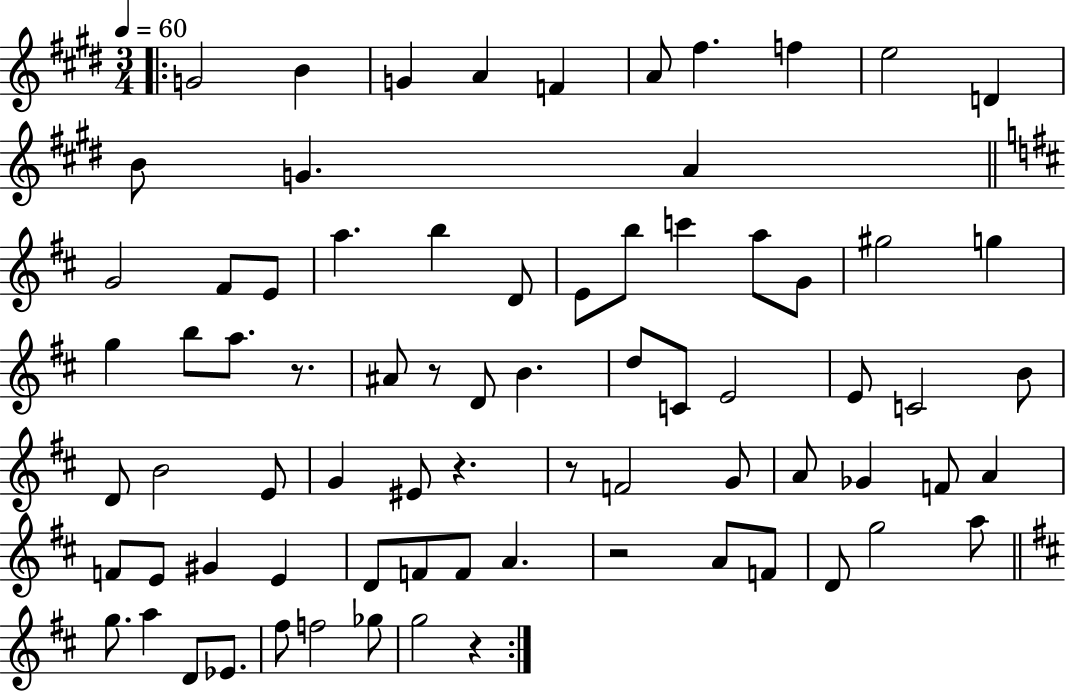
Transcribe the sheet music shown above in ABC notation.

X:1
T:
M:3/4
L:1/8
Q:1/4=60
K:E
|: =G4 B2 | =G2 A2 =F2 | A f3 =f2 | e4 =D2 |
B =G3 A2 ||
K:D
G4 F E | a3 b2 D | E b =c'2 a G | ^g4 =g2 |
g2 b a3/2 z3/2 | ^A z D B3 | d =C E4 | E =C4 B |
D B4 E | G2 ^E z3 | z =F4 G | A _G2 =F A2 |
=F E ^G2 E2 | D =F =F A3 | z4 A =F | D g4 a ||
K:D
g3/2 a2 D _E3/2 | f =f4 _g | g4 z2 :|